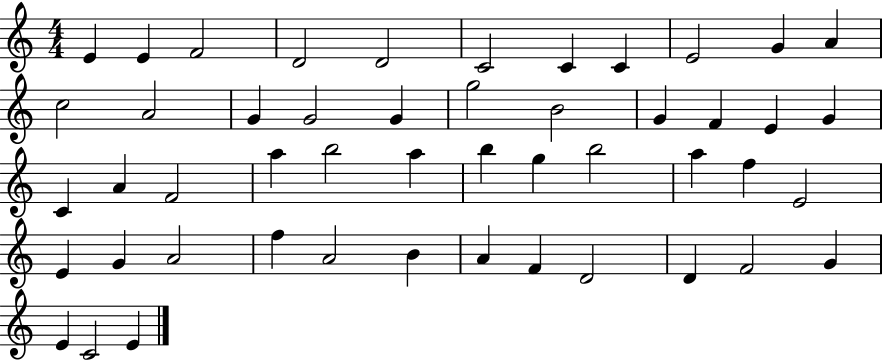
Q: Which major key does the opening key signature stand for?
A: C major